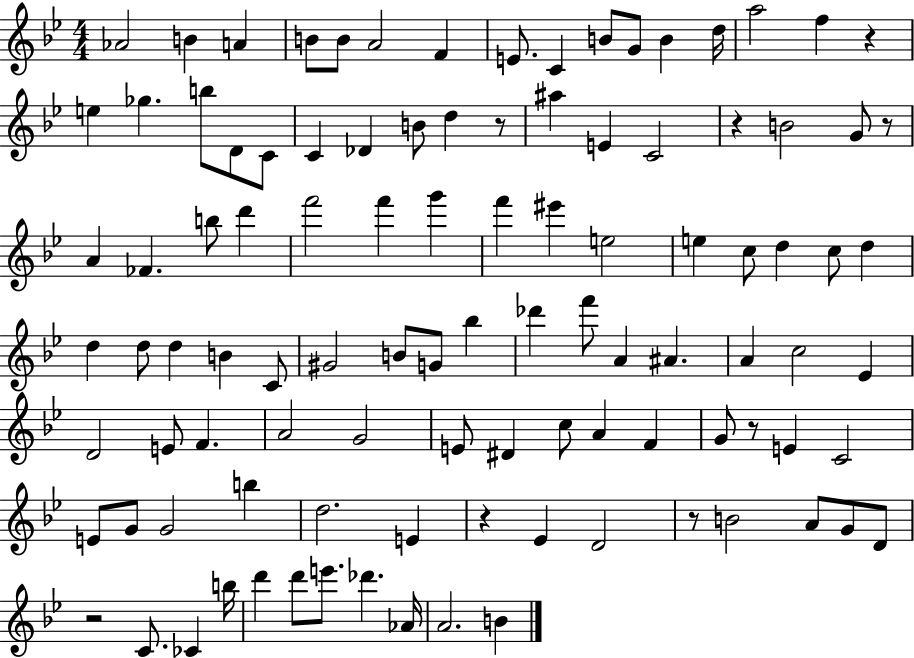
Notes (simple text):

Ab4/h B4/q A4/q B4/e B4/e A4/h F4/q E4/e. C4/q B4/e G4/e B4/q D5/s A5/h F5/q R/q E5/q Gb5/q. B5/e D4/e C4/e C4/q Db4/q B4/e D5/q R/e A#5/q E4/q C4/h R/q B4/h G4/e R/e A4/q Fb4/q. B5/e D6/q F6/h F6/q G6/q F6/q E#6/q E5/h E5/q C5/e D5/q C5/e D5/q D5/q D5/e D5/q B4/q C4/e G#4/h B4/e G4/e Bb5/q Db6/q F6/e A4/q A#4/q. A4/q C5/h Eb4/q D4/h E4/e F4/q. A4/h G4/h E4/e D#4/q C5/e A4/q F4/q G4/e R/e E4/q C4/h E4/e G4/e G4/h B5/q D5/h. E4/q R/q Eb4/q D4/h R/e B4/h A4/e G4/e D4/e R/h C4/e. Cb4/q B5/s D6/q D6/e E6/e. Db6/q. Ab4/s A4/h. B4/q